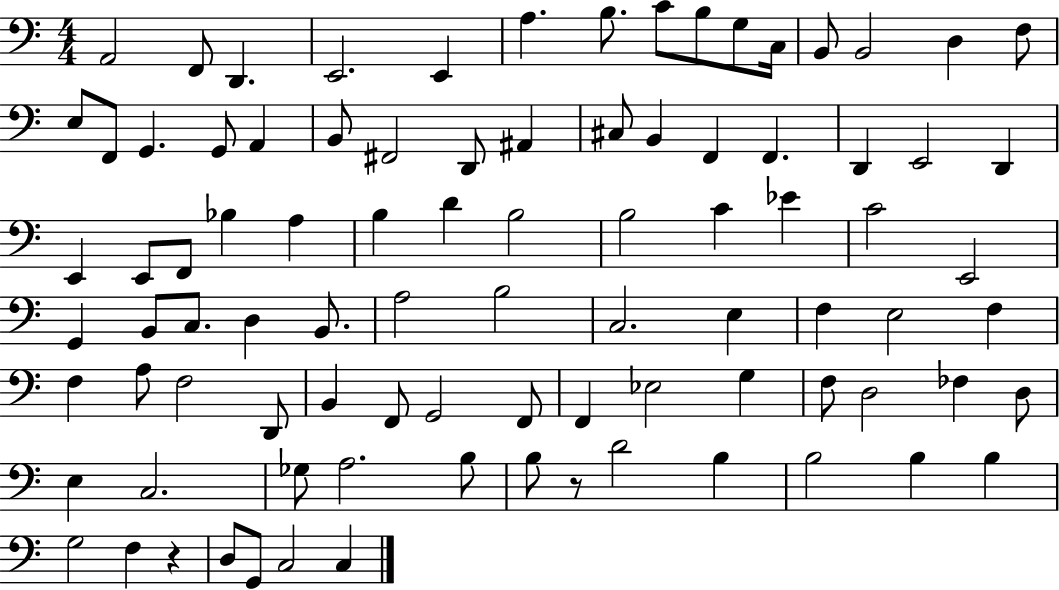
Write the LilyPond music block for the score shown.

{
  \clef bass
  \numericTimeSignature
  \time 4/4
  \key c \major
  a,2 f,8 d,4. | e,2. e,4 | a4. b8. c'8 b8 g8 c16 | b,8 b,2 d4 f8 | \break e8 f,8 g,4. g,8 a,4 | b,8 fis,2 d,8 ais,4 | cis8 b,4 f,4 f,4. | d,4 e,2 d,4 | \break e,4 e,8 f,8 bes4 a4 | b4 d'4 b2 | b2 c'4 ees'4 | c'2 e,2 | \break g,4 b,8 c8. d4 b,8. | a2 b2 | c2. e4 | f4 e2 f4 | \break f4 a8 f2 d,8 | b,4 f,8 g,2 f,8 | f,4 ees2 g4 | f8 d2 fes4 d8 | \break e4 c2. | ges8 a2. b8 | b8 r8 d'2 b4 | b2 b4 b4 | \break g2 f4 r4 | d8 g,8 c2 c4 | \bar "|."
}